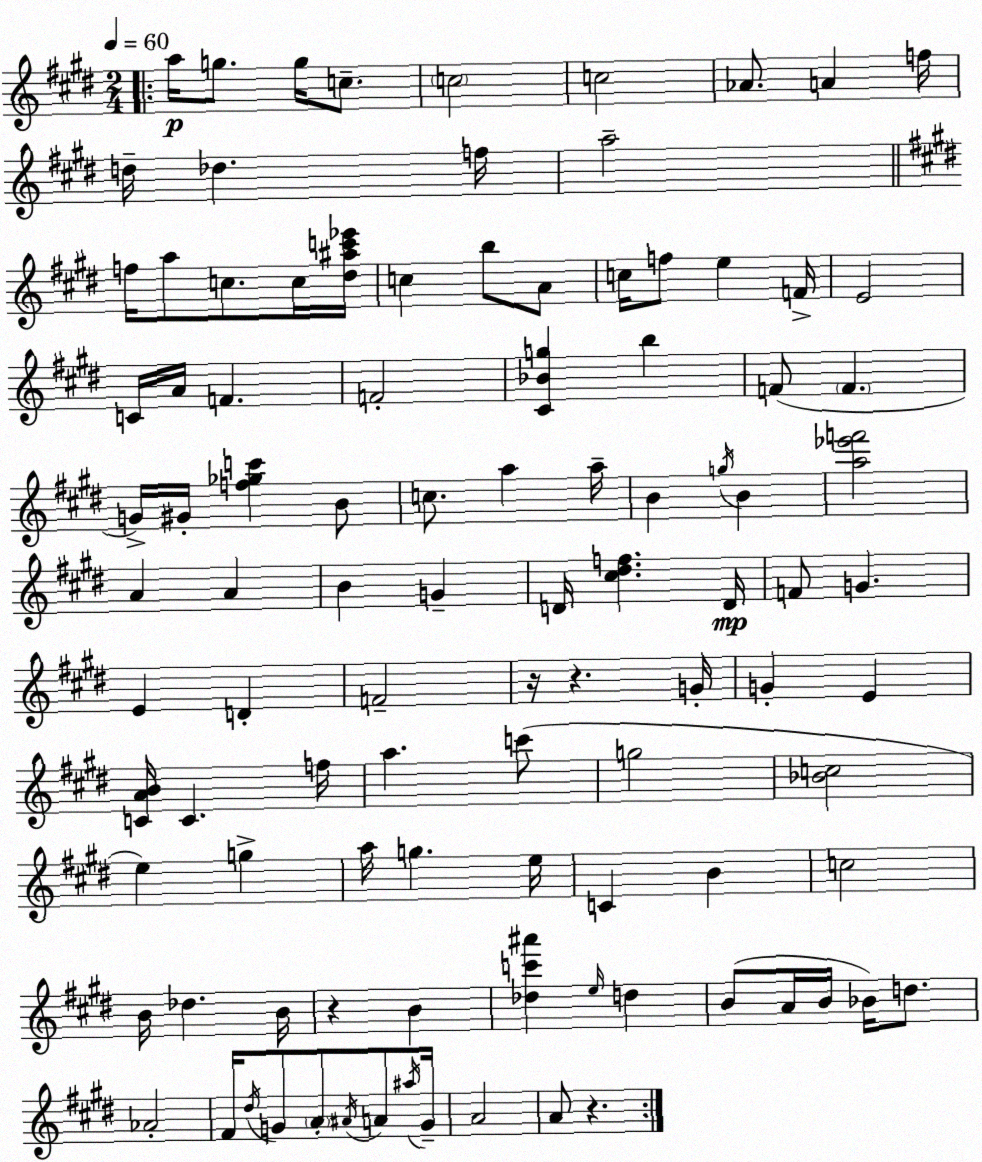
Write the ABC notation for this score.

X:1
T:
M:2/4
L:1/8
Q:1/4=60
K:E
|: !p!a/2 =g3/2 =g/2 !tenuto!=c3/2 | =c4 | =c4 | _A3/2 =A2 =f/2 |
!tenuto!=d/2 _d3 =f/2 | !tenuto!a4 ||
K:E
=f/2 a =c3/2 =c/2 [d^a=c'_e']/2 | =c2 b A | =c/2 =f e2 !accent!=F/2 | E4 |
=C/2 A/2 =F3 | .=F4 | [C_B=g]2 =b2 | (=F =F3 |
!accent!=G/2) .^G/2 [=f_g=c']2 B | =c3/2 a2 !tenuto!a/2 | B2 {/=g/2} B2 | [a_e'=f']4 |
A2 A2 | B2 !tenuto!=G2 | =D/2 [c^d=f]3 !mp!=D/2 | =F =G3 |
E2 .=D2 | !tenuto!=F4 | z/2 z3 .=G/2 | .=G2 E2 |
[=CAB]/2 =C3 =f/2 | a3 (=c' | =g4 | [_B=c]4 |
e2) !accent!=g2 | a/2 =g3 e/2 | =C2 B2 | =c4 |
B/2 _d3 B/2 | z2 B2 | [_d=c'^a']2 {e/2} =d2 | (B A/2 B/2 _B/2) =d3/2 |
._A4 | F/2 {/d/2} =G .A {/^A/2} =A {/^a/2} !tenuto!=G/2 | A4 | A z3 :|